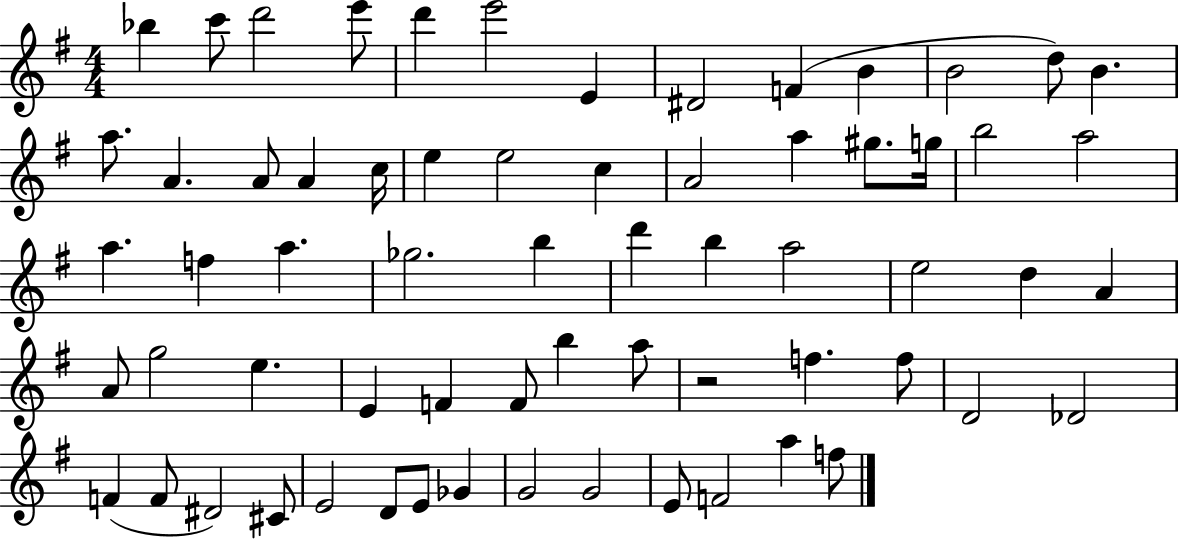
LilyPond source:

{
  \clef treble
  \numericTimeSignature
  \time 4/4
  \key g \major
  bes''4 c'''8 d'''2 e'''8 | d'''4 e'''2 e'4 | dis'2 f'4( b'4 | b'2 d''8) b'4. | \break a''8. a'4. a'8 a'4 c''16 | e''4 e''2 c''4 | a'2 a''4 gis''8. g''16 | b''2 a''2 | \break a''4. f''4 a''4. | ges''2. b''4 | d'''4 b''4 a''2 | e''2 d''4 a'4 | \break a'8 g''2 e''4. | e'4 f'4 f'8 b''4 a''8 | r2 f''4. f''8 | d'2 des'2 | \break f'4( f'8 dis'2) cis'8 | e'2 d'8 e'8 ges'4 | g'2 g'2 | e'8 f'2 a''4 f''8 | \break \bar "|."
}